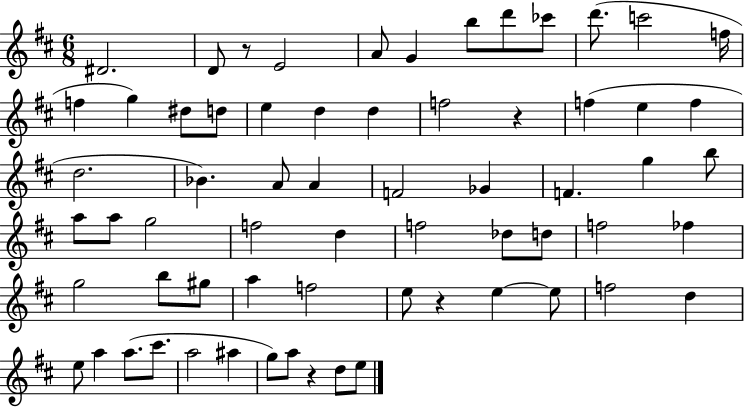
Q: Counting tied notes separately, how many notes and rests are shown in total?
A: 65